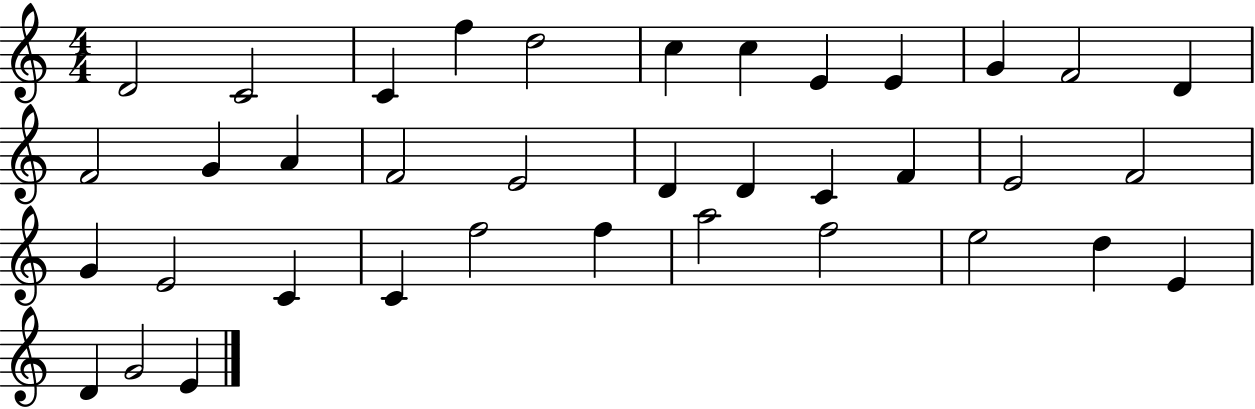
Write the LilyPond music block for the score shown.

{
  \clef treble
  \numericTimeSignature
  \time 4/4
  \key c \major
  d'2 c'2 | c'4 f''4 d''2 | c''4 c''4 e'4 e'4 | g'4 f'2 d'4 | \break f'2 g'4 a'4 | f'2 e'2 | d'4 d'4 c'4 f'4 | e'2 f'2 | \break g'4 e'2 c'4 | c'4 f''2 f''4 | a''2 f''2 | e''2 d''4 e'4 | \break d'4 g'2 e'4 | \bar "|."
}